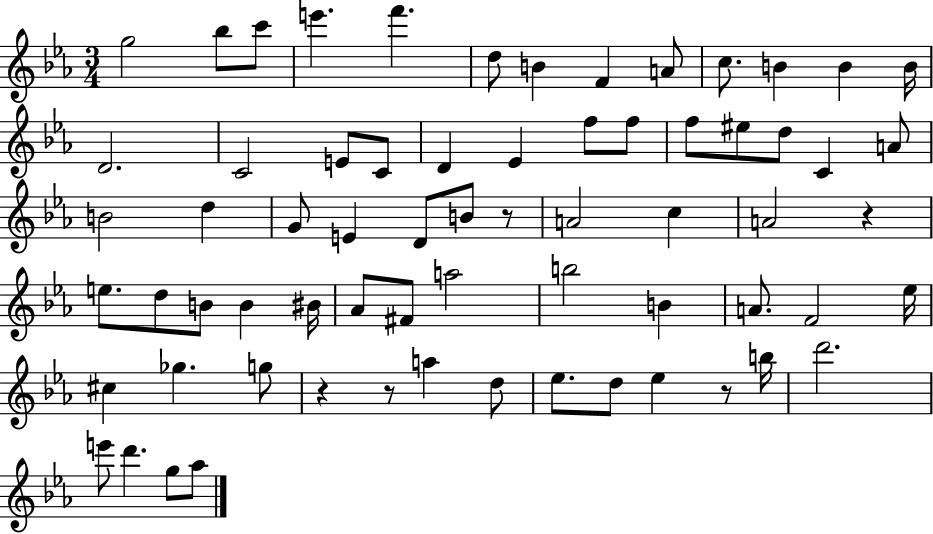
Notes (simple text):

G5/h Bb5/e C6/e E6/q. F6/q. D5/e B4/q F4/q A4/e C5/e. B4/q B4/q B4/s D4/h. C4/h E4/e C4/e D4/q Eb4/q F5/e F5/e F5/e E#5/e D5/e C4/q A4/e B4/h D5/q G4/e E4/q D4/e B4/e R/e A4/h C5/q A4/h R/q E5/e. D5/e B4/e B4/q B#4/s Ab4/e F#4/e A5/h B5/h B4/q A4/e. F4/h Eb5/s C#5/q Gb5/q. G5/e R/q R/e A5/q D5/e Eb5/e. D5/e Eb5/q R/e B5/s D6/h. E6/e D6/q. G5/e Ab5/e